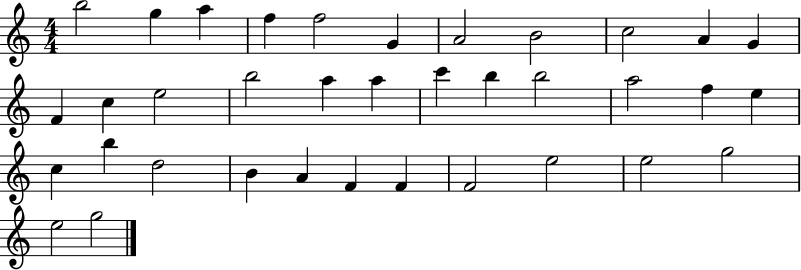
X:1
T:
M:4/4
L:1/8
K:C
b4 g2 a2 | f2 f4 G2 | A4 B4 | c4 A2 G2 |
F2 c2 e4 | b4 a2 a2 | c'2 b2 b4 | a4 f2 e2 |
c2 b2 d4 | B2 A2 F2 F2 | F4 e4 | e4 g4 |
e4 g4 |]